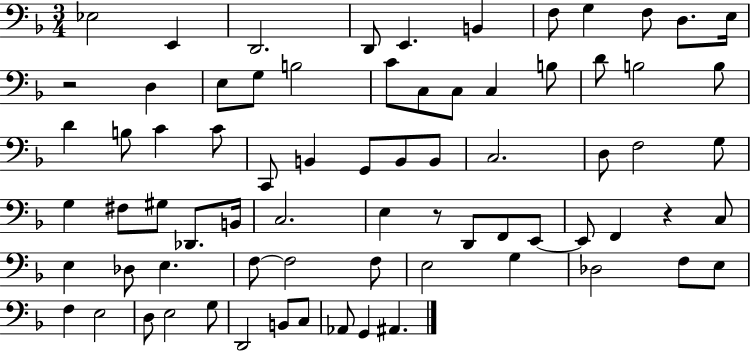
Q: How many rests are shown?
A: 3